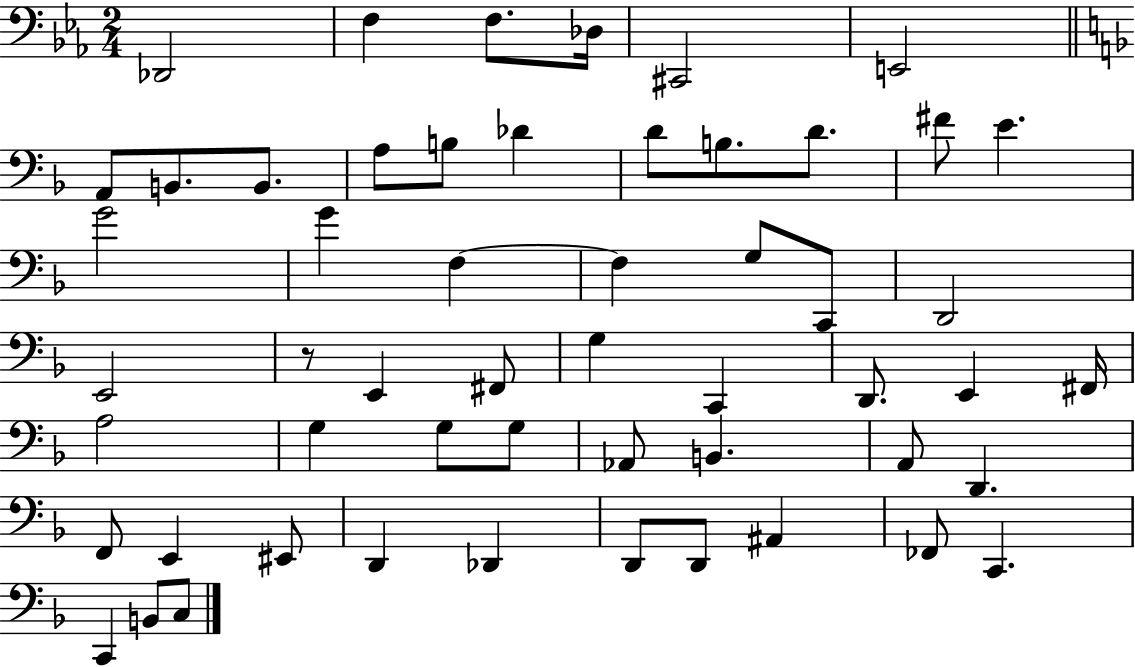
Db2/h F3/q F3/e. Db3/s C#2/h E2/h A2/e B2/e. B2/e. A3/e B3/e Db4/q D4/e B3/e. D4/e. F#4/e E4/q. G4/h G4/q F3/q F3/q G3/e C2/e D2/h E2/h R/e E2/q F#2/e G3/q C2/q D2/e. E2/q F#2/s A3/h G3/q G3/e G3/e Ab2/e B2/q. A2/e D2/q. F2/e E2/q E#2/e D2/q Db2/q D2/e D2/e A#2/q Fb2/e C2/q. C2/q B2/e C3/e